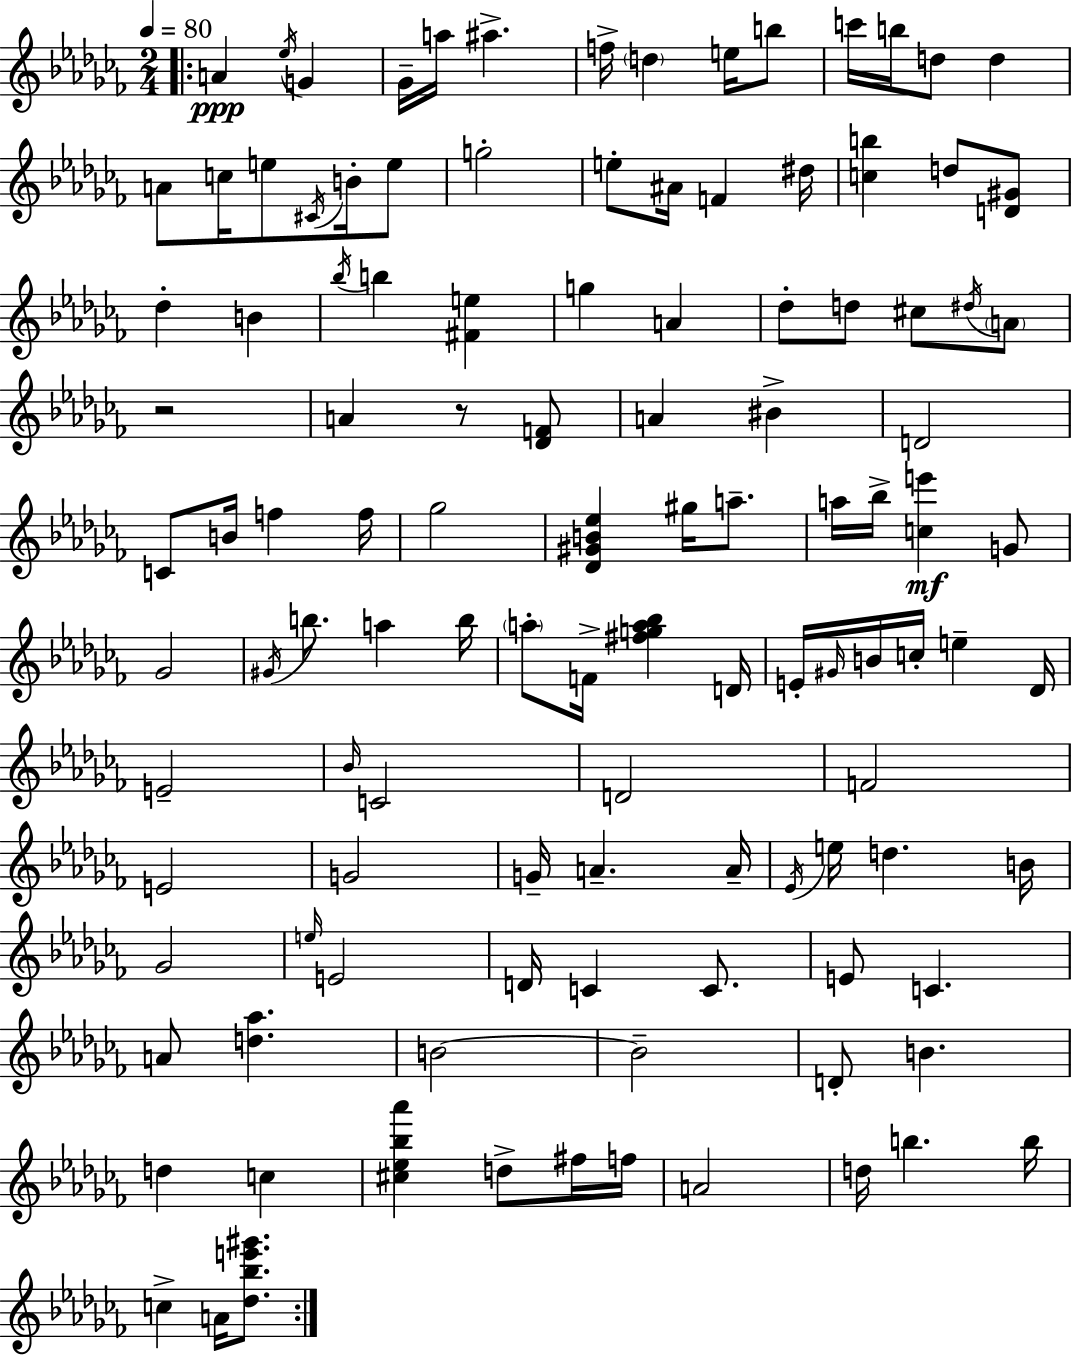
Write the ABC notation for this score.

X:1
T:
M:2/4
L:1/8
Q:1/4=80
K:Abm
|: !ppp!=A2 {/e/2} =G2 | !tenuto!G/2 =a/2 !accent!^a3 | !accent!=f/2 =d2 =e/2 =b | =c'/2 =b/2 =d =d2 |
=A =c/2 =e {/^C/2} .=B/2 =e | .=g4 | .=e ^A/2 =F2 ^d/2 | [=c=b]2 =d [=D^G] |
.d2 =B2 | {/b/2} =b2 [^F=e]2 | =g2 =A2 | .d =d ^c {/^d/2} =A |
z4 | =A2 z [D=F] | =A2 !accent!^B2 | =D4 |
=C =B/2 =f2 =f/2 | g4 | [D^G=Be]2 ^g/2 !tenuto!=a3/2 | =a/2 !accent!b/2 !mf![=c=e']2 =G |
G4 | {/^G/2} =b3/2 =a2 =b/2 | .=a !accent!=F/2 [^f=g=ab]2 =D/2 | .=E/2 {^G/2} =B/2 .=c/2 !tenuto!=e2 D/2 |
!tenuto!=E4 | {B/2} =C4 | =D4 | =F4 |
=E4 | =G4 | !tenuto!=G/2 !tenuto!=A3 !tenuto!=A/2 | {/E/2} =e/2 =d3 =B/2 |
G4 | {=e/2} =E4 | =D/2 =C2 =C3/2 | =E =C3 |
=A [=d_a]3 | =B4- | !tenuto!=B4 | .=D =B3 |
=d2 =c2 | [^ceba']2 !accent!=d ^f/2 =f/2 | =A4 | =d/2 =b3 =b/2 |
!accent!=c2 =A/2 [db=e'^g']3/2 :|